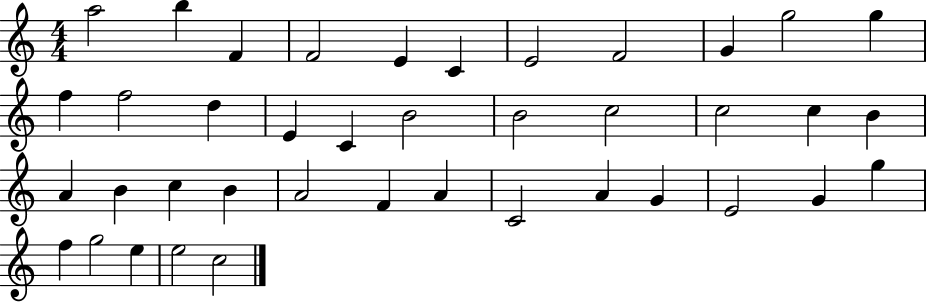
{
  \clef treble
  \numericTimeSignature
  \time 4/4
  \key c \major
  a''2 b''4 f'4 | f'2 e'4 c'4 | e'2 f'2 | g'4 g''2 g''4 | \break f''4 f''2 d''4 | e'4 c'4 b'2 | b'2 c''2 | c''2 c''4 b'4 | \break a'4 b'4 c''4 b'4 | a'2 f'4 a'4 | c'2 a'4 g'4 | e'2 g'4 g''4 | \break f''4 g''2 e''4 | e''2 c''2 | \bar "|."
}